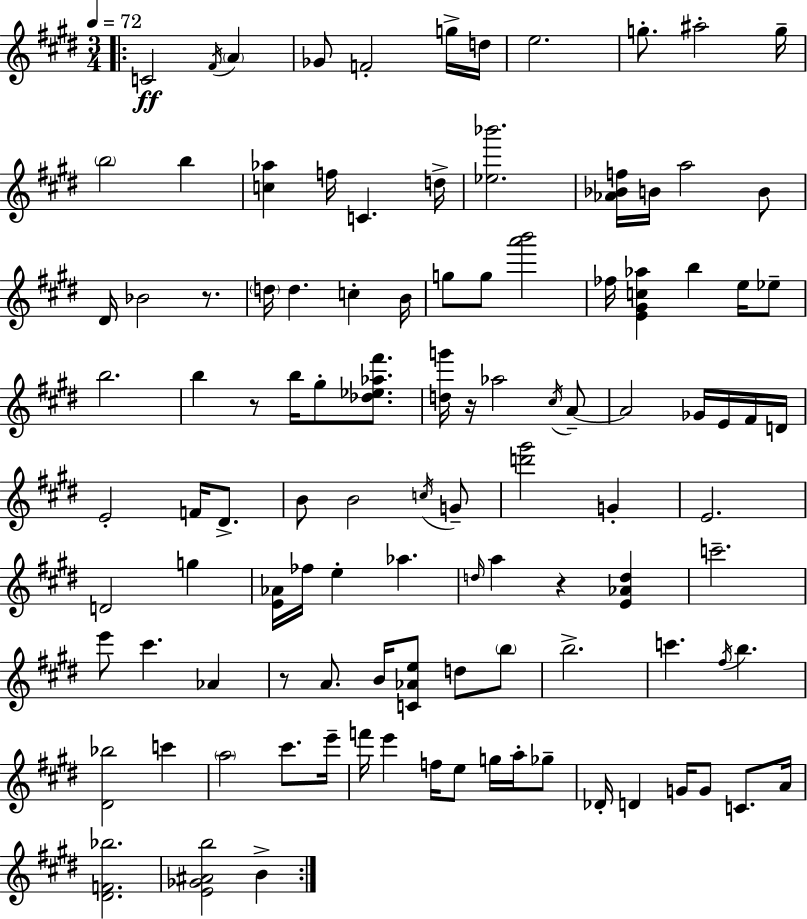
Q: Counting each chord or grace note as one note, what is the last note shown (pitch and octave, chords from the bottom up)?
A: B4